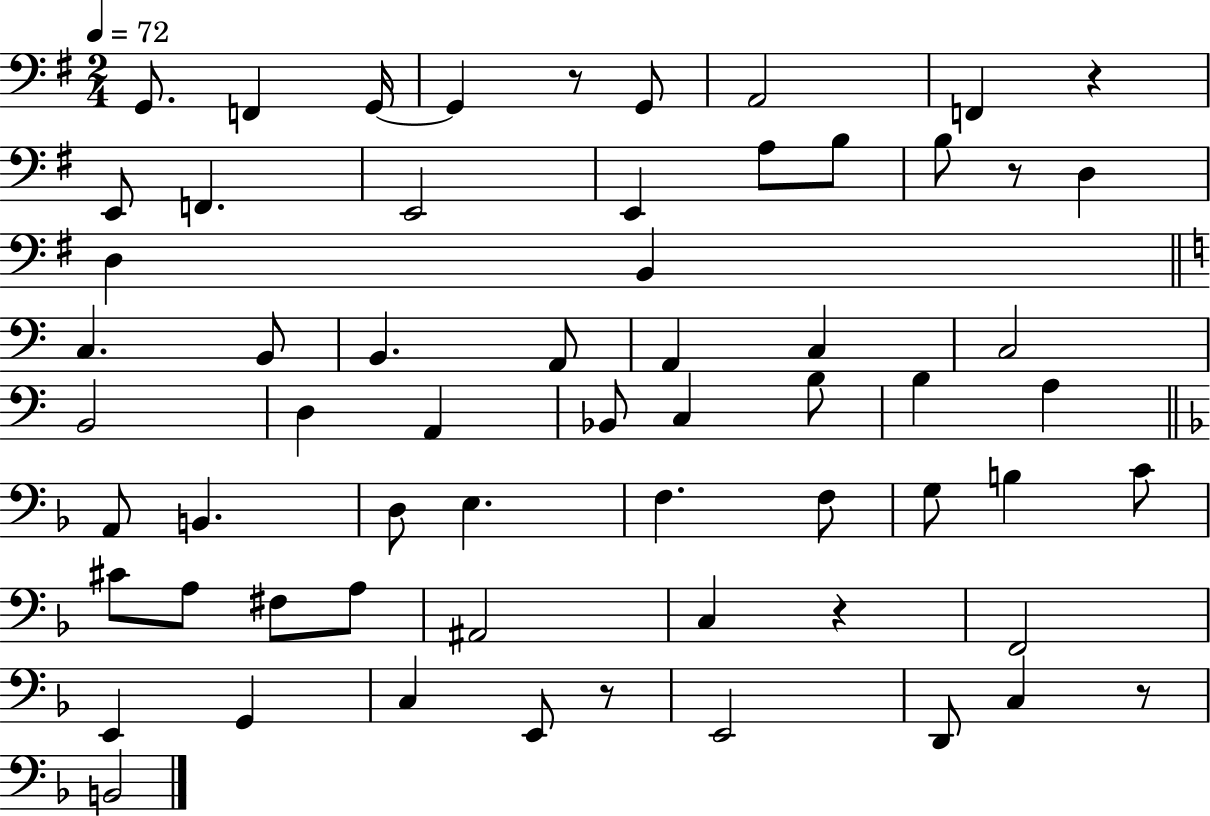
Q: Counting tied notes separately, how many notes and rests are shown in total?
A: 62